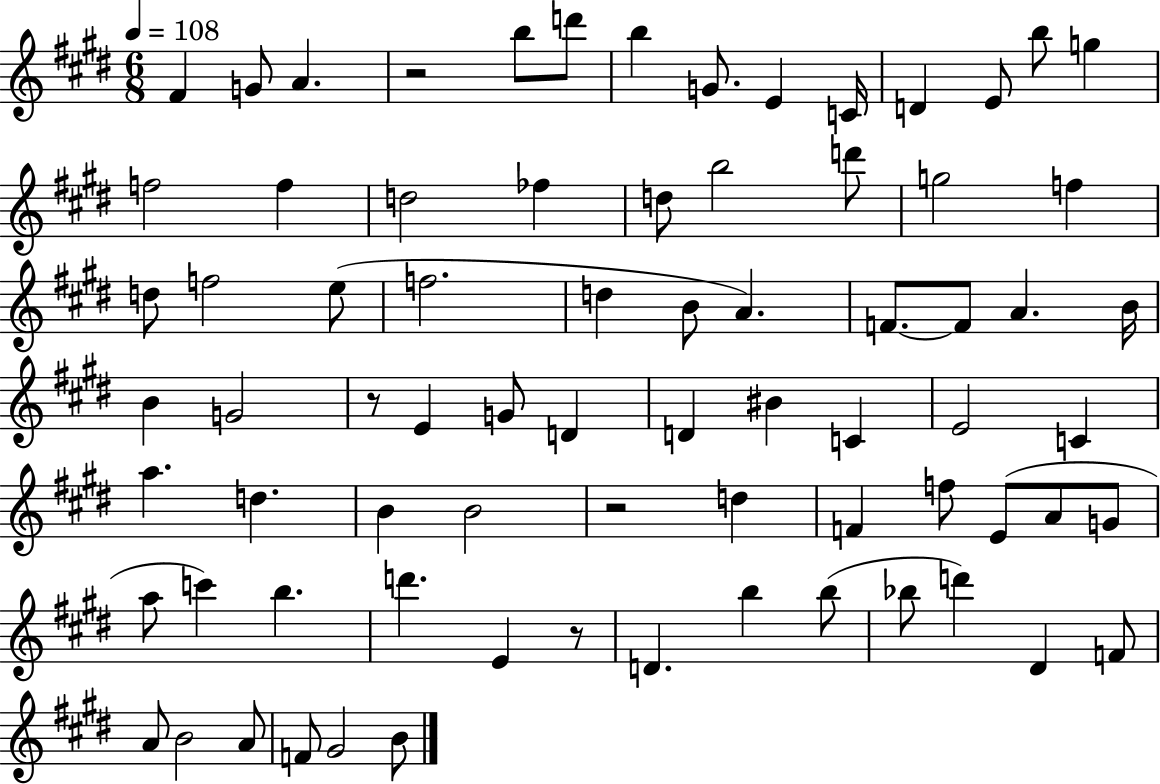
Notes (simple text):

F#4/q G4/e A4/q. R/h B5/e D6/e B5/q G4/e. E4/q C4/s D4/q E4/e B5/e G5/q F5/h F5/q D5/h Fb5/q D5/e B5/h D6/e G5/h F5/q D5/e F5/h E5/e F5/h. D5/q B4/e A4/q. F4/e. F4/e A4/q. B4/s B4/q G4/h R/e E4/q G4/e D4/q D4/q B#4/q C4/q E4/h C4/q A5/q. D5/q. B4/q B4/h R/h D5/q F4/q F5/e E4/e A4/e G4/e A5/e C6/q B5/q. D6/q. E4/q R/e D4/q. B5/q B5/e Bb5/e D6/q D#4/q F4/e A4/e B4/h A4/e F4/e G#4/h B4/e